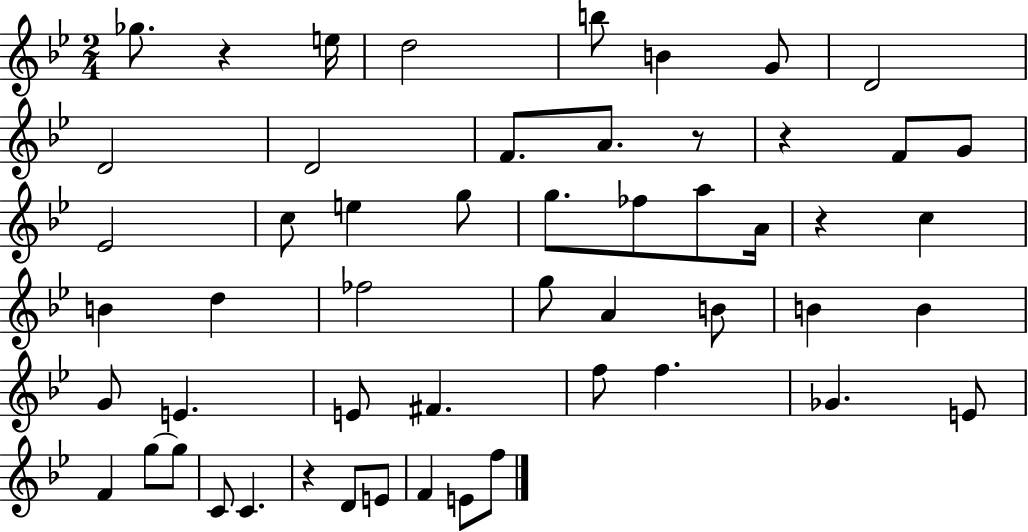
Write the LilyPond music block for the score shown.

{
  \clef treble
  \numericTimeSignature
  \time 2/4
  \key bes \major
  ges''8. r4 e''16 | d''2 | b''8 b'4 g'8 | d'2 | \break d'2 | d'2 | f'8. a'8. r8 | r4 f'8 g'8 | \break ees'2 | c''8 e''4 g''8 | g''8. fes''8 a''8 a'16 | r4 c''4 | \break b'4 d''4 | fes''2 | g''8 a'4 b'8 | b'4 b'4 | \break g'8 e'4. | e'8 fis'4. | f''8 f''4. | ges'4. e'8 | \break f'4 g''8~ g''8 | c'8 c'4. | r4 d'8 e'8 | f'4 e'8 f''8 | \break \bar "|."
}